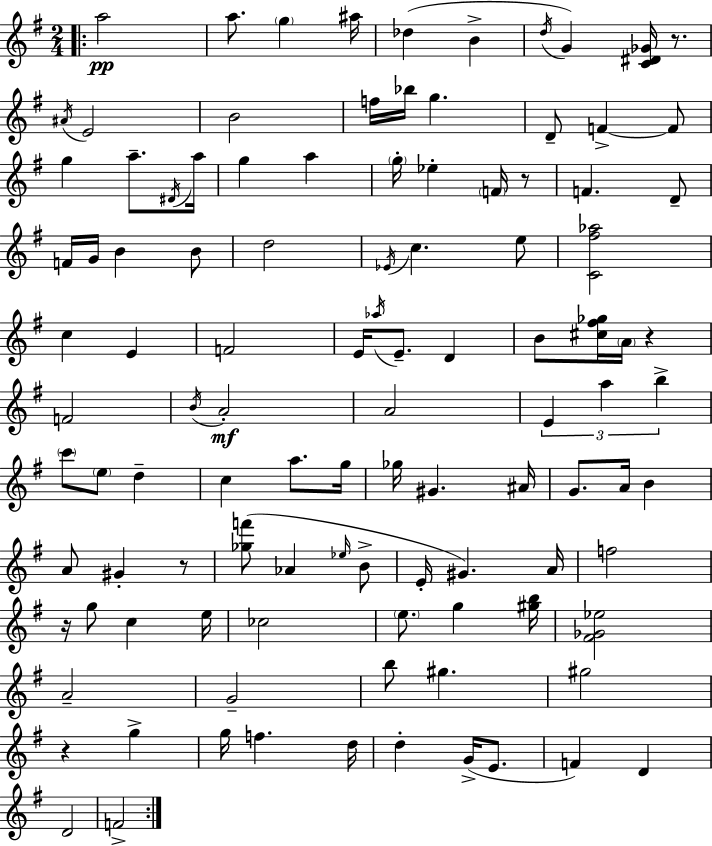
{
  \clef treble
  \numericTimeSignature
  \time 2/4
  \key e \minor
  \repeat volta 2 { \bar ".|:" a''2\pp | a''8. \parenthesize g''4 ais''16 | des''4( b'4-> | \acciaccatura { d''16 } g'4) <c' dis' ges'>16 r8. | \break \acciaccatura { ais'16 } e'2 | b'2 | f''16 bes''16 g''4. | d'8-- f'4->~ f'8 | \break g''4 a''8.-- \acciaccatura { dis'16 } a''16 | g''4 a''4 | \parenthesize g''16-. ees''4-. \parenthesize f'16 r8 | f'4. d'8-- | \break f'16 g'16 b'4 b'8 | d''2 | \acciaccatura { ees'16 } c''4. e''8 | <c' fis'' aes''>2 | \break c''4 e'4 | f'2 | e'16 \acciaccatura { aes''16 } e'8.-- d'4 | b'8 <cis'' fis'' ges''>16 \parenthesize a'16 r4 | \break f'2 | \acciaccatura { b'16 } a'2-.\mf | a'2 | \tuplet 3/2 { e'4 a''4 b''4-> } | \break \parenthesize c'''8 \parenthesize e''8 d''4-- | c''4 a''8. g''16 | ges''16 gis'4. ais'16 | g'8. a'16 b'4 | \break a'8 gis'4-. r8 | <ges'' f'''>8( aes'4 \grace { ees''16 } b'8-> | e'16-. gis'4.) a'16 | f''2 | \break r16 g''8 c''4 e''16 | ces''2 | \parenthesize e''8. g''4 <gis'' b''>16 | <fis' ges' ees''>2 | \break a'2-- | g'2-- | b''8 gis''4. | gis''2 | \break r4 g''4-> | g''16 f''4. d''16 | d''4-. g'16->( e'8. | f'4) d'4 | \break d'2 | f'2-> | }
}